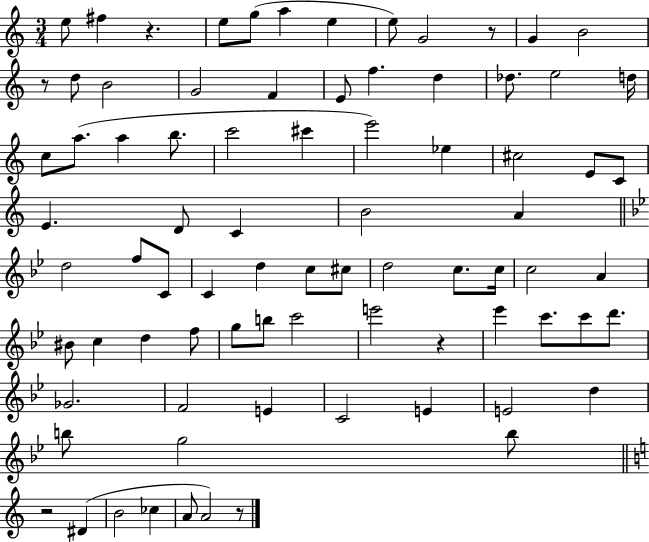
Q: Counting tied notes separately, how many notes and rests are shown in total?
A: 81